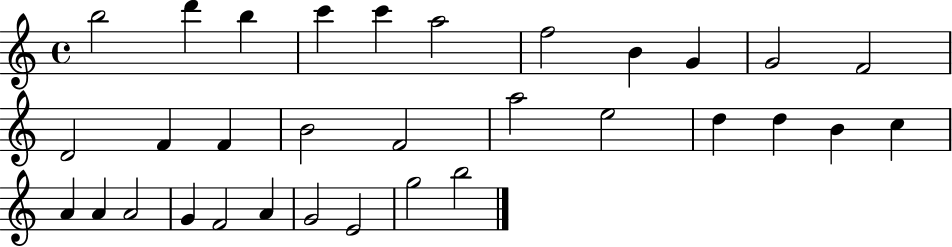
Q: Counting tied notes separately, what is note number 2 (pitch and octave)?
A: D6